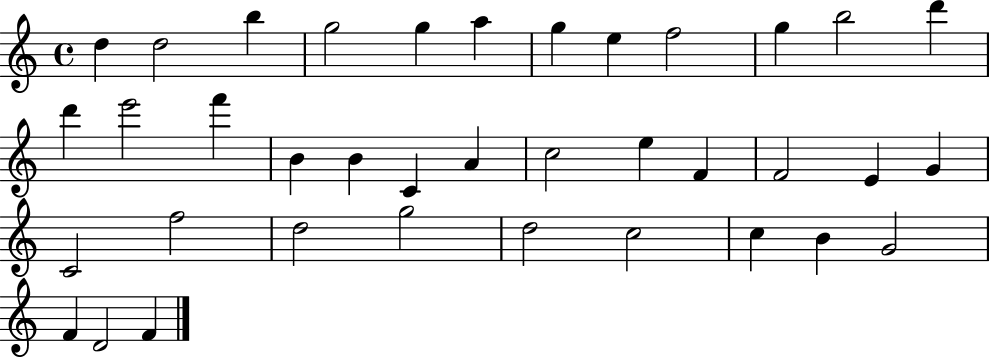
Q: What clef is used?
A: treble